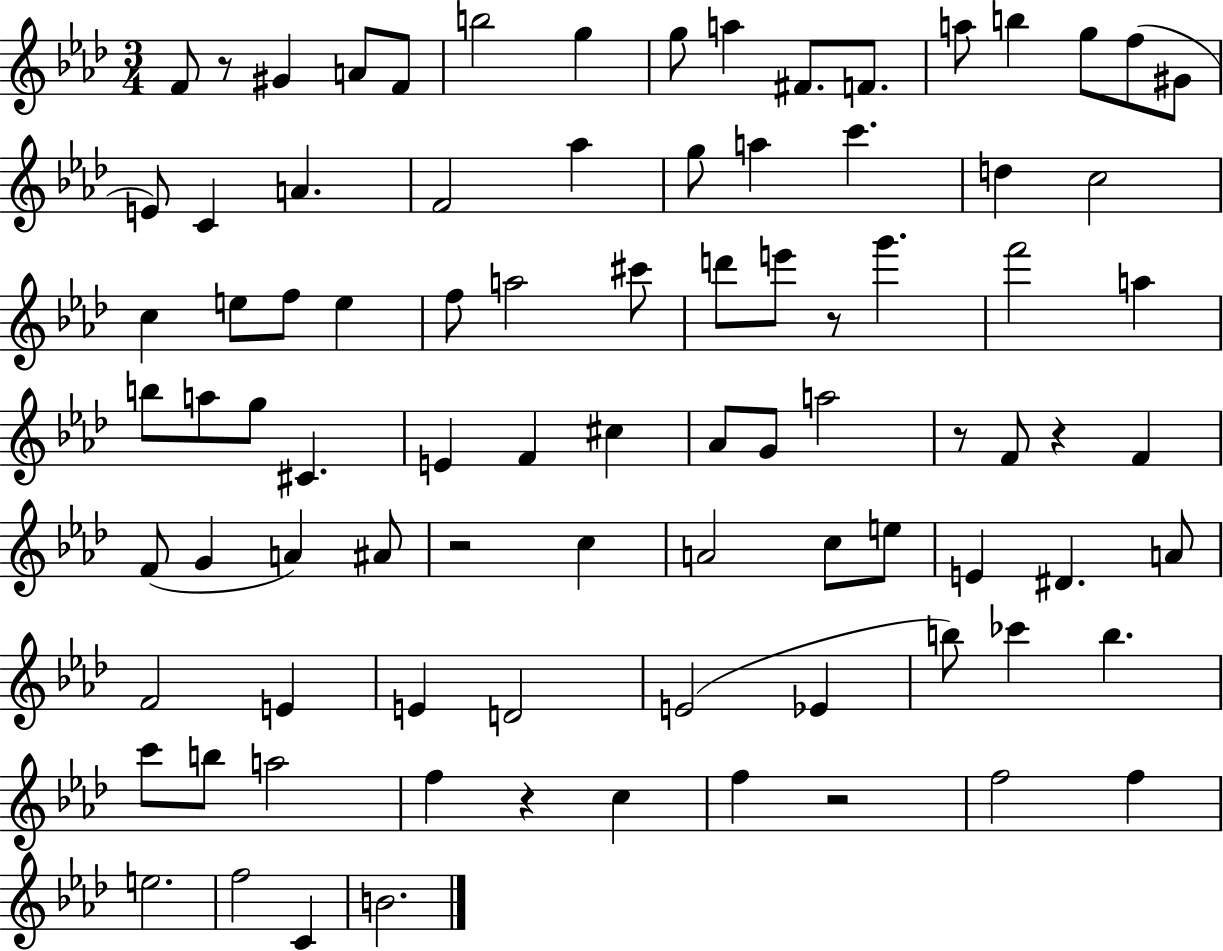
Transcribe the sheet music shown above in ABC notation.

X:1
T:
M:3/4
L:1/8
K:Ab
F z ^G2 =A F | =b4 g2 | g =a2 ^F3/2 =F3/2 | =a =b2 g (f ^G |
=E) C2 =A3 | F4 a2 | g =a2 c'3 | =d2 c4 |
c2 =e f =e2 | f =a4 ^c' | =d' =e' z g'3 | f'4 =a2 |
=b =a g ^C3 | =E2 F2 ^c2 | A G =a4 | z F z2 F2 |
(F G2 =A2) ^A | z4 c2 | =A4 c =e | =E2 ^D3 =A |
F4 =E2 | =E2 =D4 | (=E4 _E2 | =b) _c'2 =b3 |
c' =b =a4 | f2 z2 c2 | f2 z4 | f4 f2 |
=e6 | f4 C2 | =B6 |]